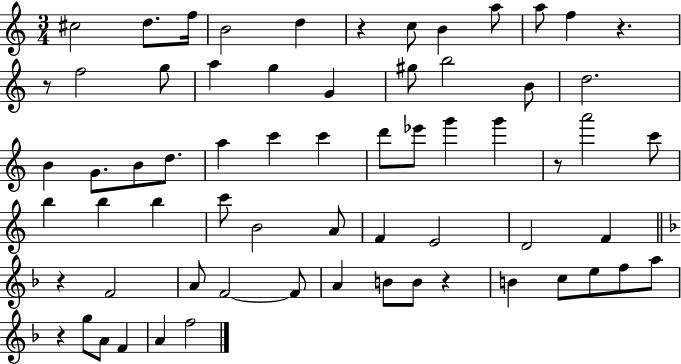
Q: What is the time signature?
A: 3/4